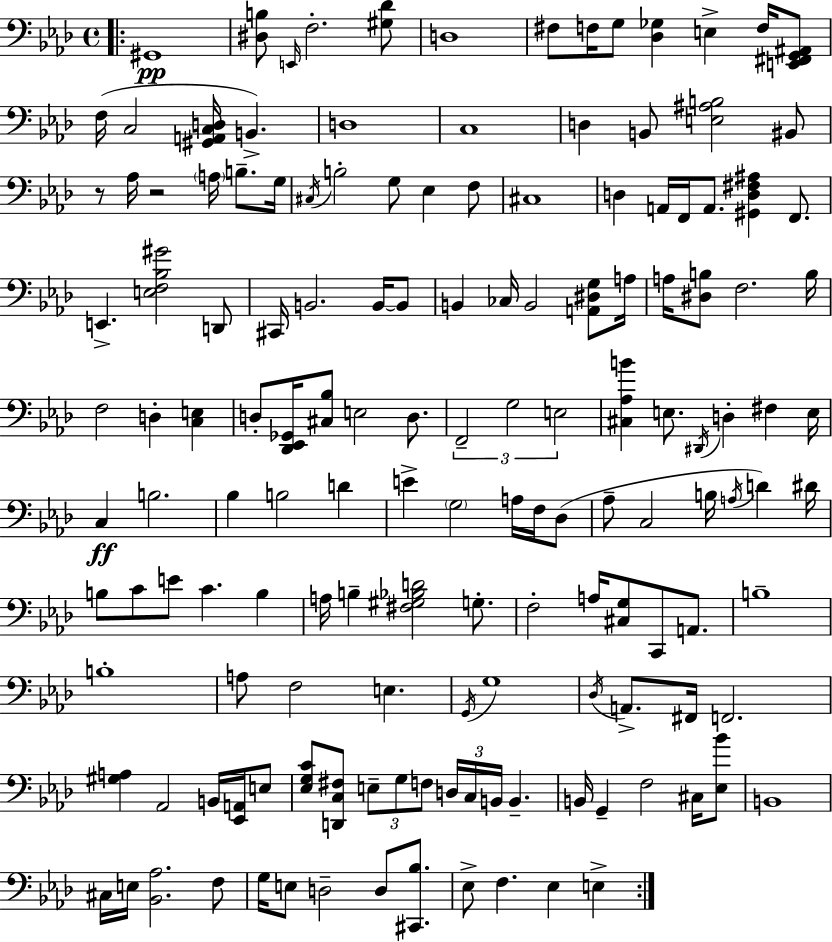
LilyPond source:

{
  \clef bass
  \time 4/4
  \defaultTimeSignature
  \key f \minor
  \repeat volta 2 { \bar ".|:" gis,1\pp | <dis b>8 \grace { e,16 } f2.-. <gis des'>8 | d1 | fis8 f16 g8 <des ges>4 e4-> f16 <e, fis, g, ais,>8 | \break f16( c2 <gis, a, c d>16 b,4.->) | d1 | c1 | d4 b,8 <e ais b>2 bis,8 | \break r8 aes16 r2 \parenthesize a16 b8.-- g16 | \acciaccatura { cis16 } b2-. g8 ees4 f8 | cis1 | d4 a,16 f,16 a,8. <gis, d fis ais>4 f,8. | \break e,4.-> <e f bes gis'>2 d,8 | cis,16 b,2. b,16~ b,8 | b,4 ces16 b,2 <a, dis g>8 a16 | a16 <dis b>8 f2. b16 | \break f2 d4-. <c e>4 | d8-. <des, ees, ges,>16 <cis bes>8 e2 d8. | \tuplet 3/2 { f,2-- g2 e2 } | <cis aes b'>4 e8. \acciaccatura { dis,16 } d4-. fis4 e16 | \break c4\ff b2. | bes4 b2 d'4 | e'4-> \parenthesize g2 a16 f16 des8( | aes8-- c2 b16 \acciaccatura { a16 } d'4) dis'16 | \break b8 c'8 e'8 c'4. b4 | a16 b4-- <fis gis bes d'>2 g8.-. | f2-. a16 <cis g>8 c,8 a,8. | b1-- | \break b1-. | a8 f2 e4. | \acciaccatura { g,16 } g1 | \acciaccatura { des16 } a,8.-> fis,16 f,2. | \break <gis a>4 aes,2 b,16 <ees, a,>16 e8 | <ees g c'>8 <d, c fis>8 \tuplet 3/2 { e8-- g8 f8 } \tuplet 3/2 { d16 c16 b,16 } b,4.-- | b,16 g,4-- f2 cis16 <ees bes'>8 | b,1 | \break cis16 e16 <bes, aes>2. f8 | g16 e8 d2-- d8 <cis, bes>8. | ees8-> f4. ees4 e4-> | }
}